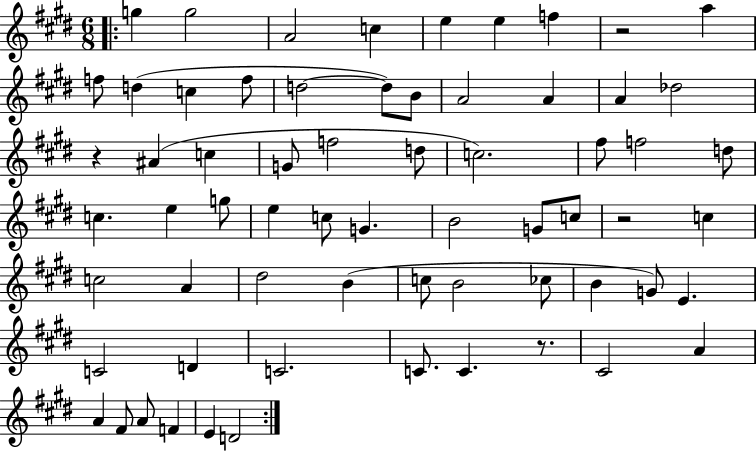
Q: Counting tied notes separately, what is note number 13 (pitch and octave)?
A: D5